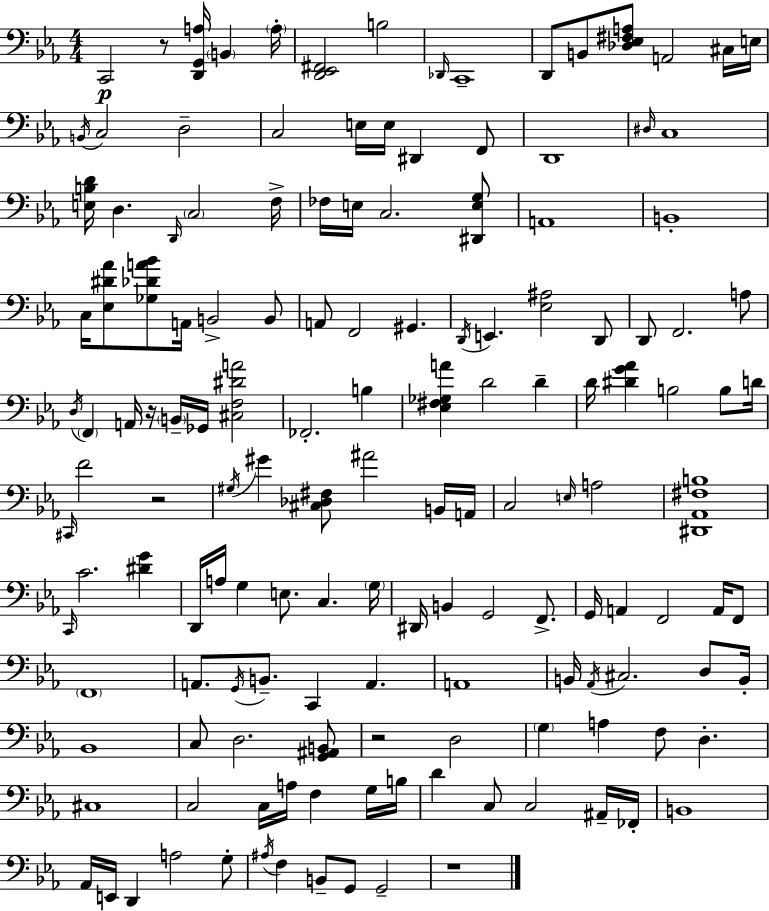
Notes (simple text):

C2/h R/e [D2,G2,A3]/s B2/q A3/s [D2,Eb2,F#2]/h B3/h {Db2/s} C2/w D2/e B2/e [Db3,Eb3,F#3,A3]/e A2/h C#3/s E3/s {B2/s} C3/h D3/h C3/h E3/s E3/s D#2/q F2/e D2/w {D#3/s} C3/w [E3,B3,D4]/s D3/q. {D2/s} C3/h F3/s Fb3/s E3/s C3/h. [D#2,E3,G3]/e A2/w B2/w C3/s [Eb3,D#4,Ab4]/e [Gb3,Db4,A4,Bb4]/e A2/s B2/h B2/e A2/e F2/h G#2/q. {D2/s} E2/q. [Eb3,A#3]/h D2/e D2/e F2/h. A3/e {D3/s} F2/q A2/s R/s B2/s Gb2/s [C#3,F3,D#4,A4]/h Fb2/h. B3/q [Eb3,F#3,Gb3,A4]/q D4/h D4/q D4/s [D#4,G4,Ab4]/q B3/h B3/e D4/s {C#2/s} F4/h R/h {G#3/s} G#4/q [C#3,Db3,F#3]/e A#4/h B2/s A2/s C3/h {E3/s} A3/h [D#2,Ab2,F#3,B3]/w {C2/s} C4/h. [D#4,G4]/q D2/s A3/s G3/q E3/e. C3/q. G3/s D#2/s B2/q G2/h F2/e. G2/s A2/q F2/h A2/s F2/e F2/w A2/e. {G2/s} B2/e. C2/q A2/q. A2/w B2/s {Ab2/s} C#3/h. D3/e B2/s Bb2/w C3/e D3/h. [G2,A#2,B2]/e R/h D3/h G3/q A3/q F3/e D3/q. C#3/w C3/h C3/s A3/s F3/q G3/s B3/s D4/q C3/e C3/h A#2/s Fb2/s B2/w Ab2/s E2/s D2/q A3/h G3/e {A#3/s} F3/q B2/e G2/e G2/h R/w